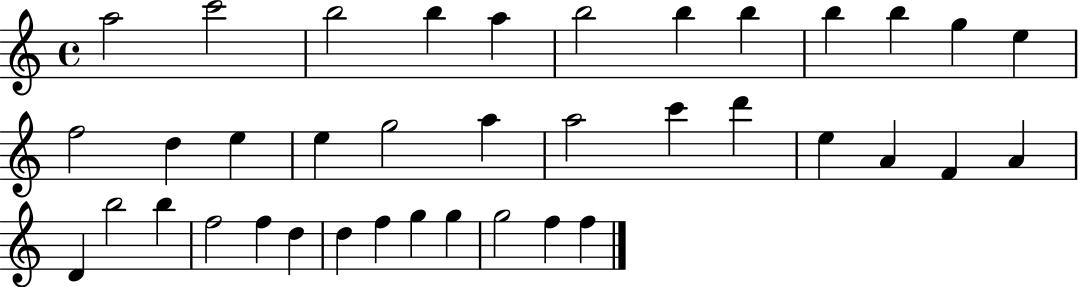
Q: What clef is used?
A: treble